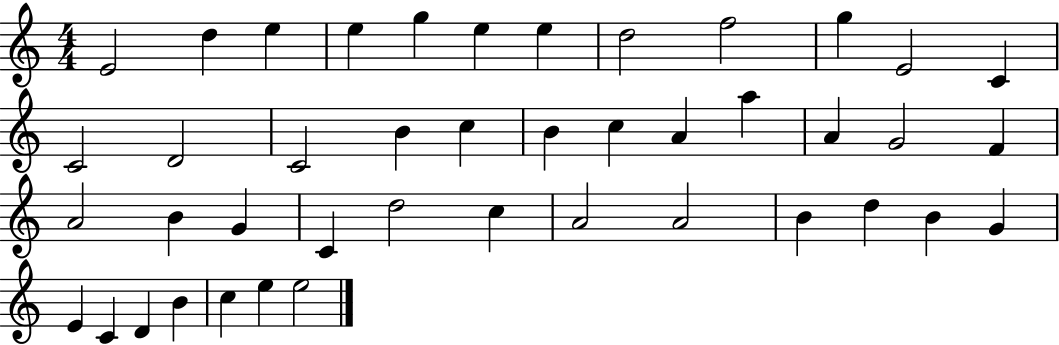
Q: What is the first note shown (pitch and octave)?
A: E4